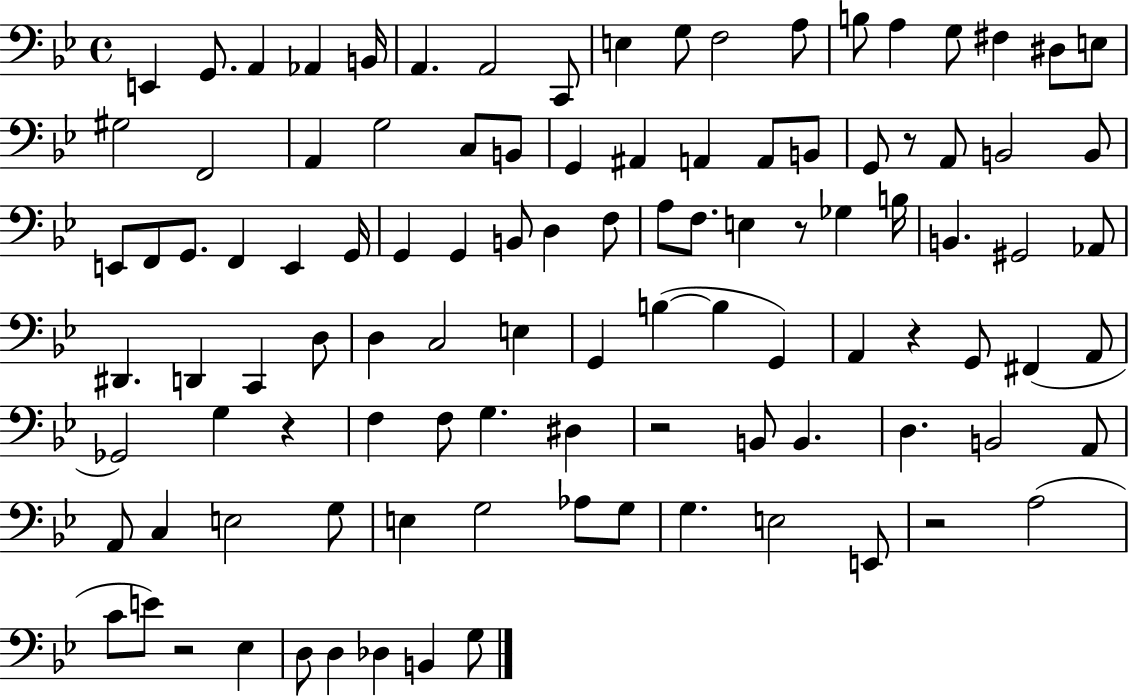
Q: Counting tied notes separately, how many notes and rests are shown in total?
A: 105